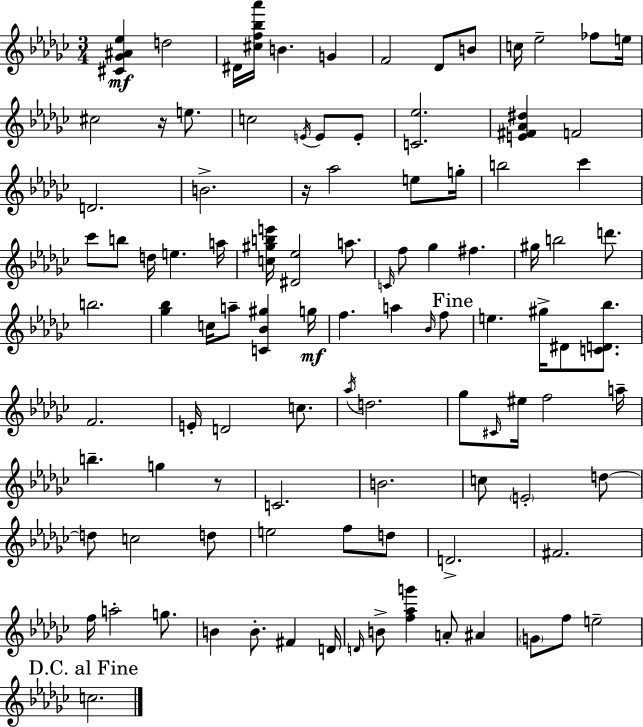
[C#4,Gb4,A#4,Eb5]/q D5/h D#4/s [C#5,F5,Bb5,Ab6]/s B4/q. G4/q F4/h Db4/e B4/e C5/s Eb5/h Fb5/e E5/s C#5/h R/s E5/e. C5/h {E4/s} E4/e E4/e [C4,Eb5]/h. [E4,F#4,Ab4,D#5]/q F4/h D4/h. B4/h. R/s Ab5/h E5/e G5/s B5/h Cb6/q Cb6/e B5/e D5/s E5/q. A5/s [C5,G#5,B5,E6]/s [D#4,Eb5]/h A5/e. {C4/s} F5/e Gb5/q F#5/q. G#5/s B5/h D6/e. B5/h. [Gb5,Bb5]/q C5/s A5/e [C4,Bb4,G#5]/q G5/s F5/q. A5/q {Bb4/s} F5/e E5/q. G#5/s D#4/e [C4,D4,Bb5]/e. F4/h. E4/s D4/h C5/e. {Ab5/s} D5/h. Gb5/e {C#4/s} E#5/s F5/h A5/s B5/q. G5/q R/e C4/h. B4/h. C5/e E4/h D5/e D5/e C5/h D5/e E5/h F5/e D5/e D4/h. F#4/h. F5/s A5/h G5/e. B4/q B4/e. F#4/q D4/s {D4/s} B4/e [F5,Ab5,G6]/q A4/e A#4/q G4/e F5/e E5/h C5/h.